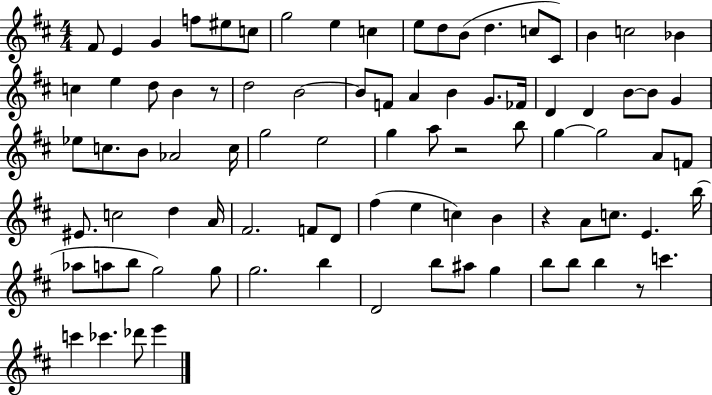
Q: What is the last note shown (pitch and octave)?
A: E6